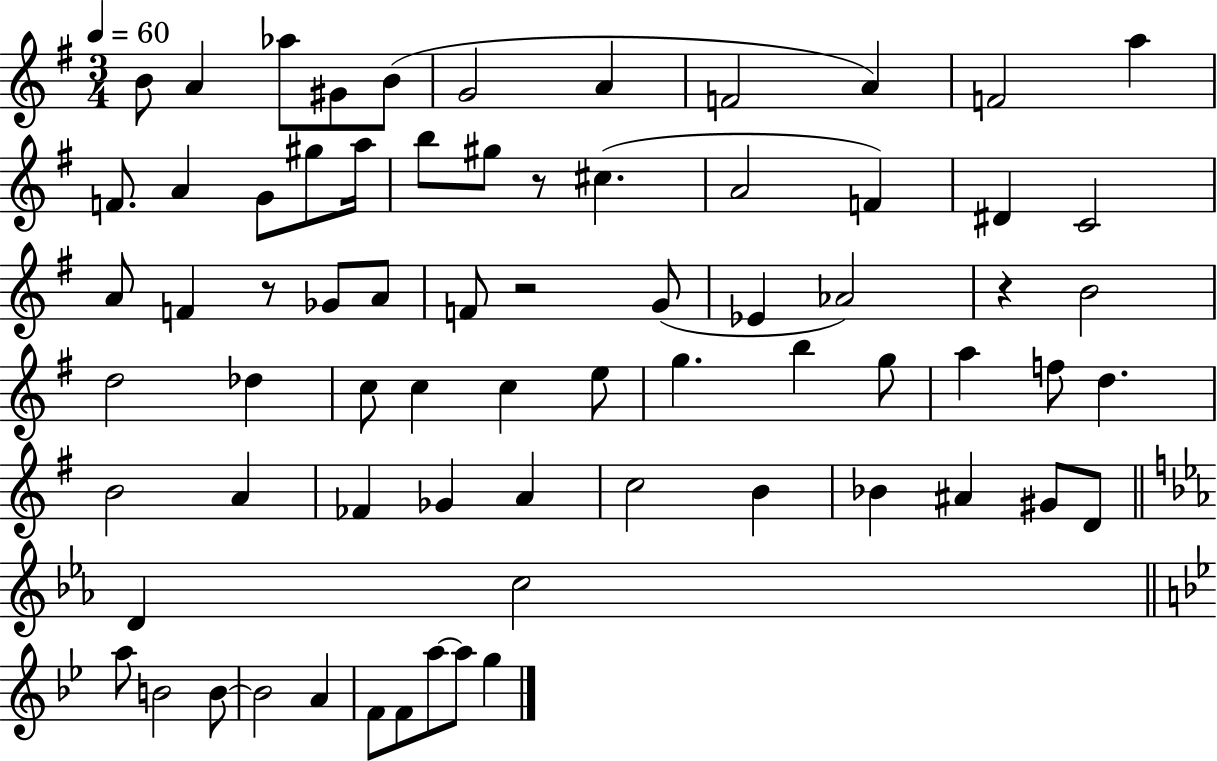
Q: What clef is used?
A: treble